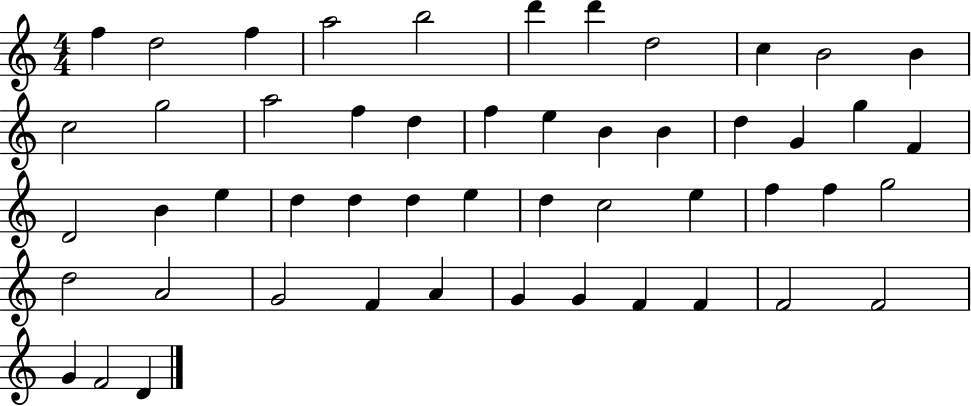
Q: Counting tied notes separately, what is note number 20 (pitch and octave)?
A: B4